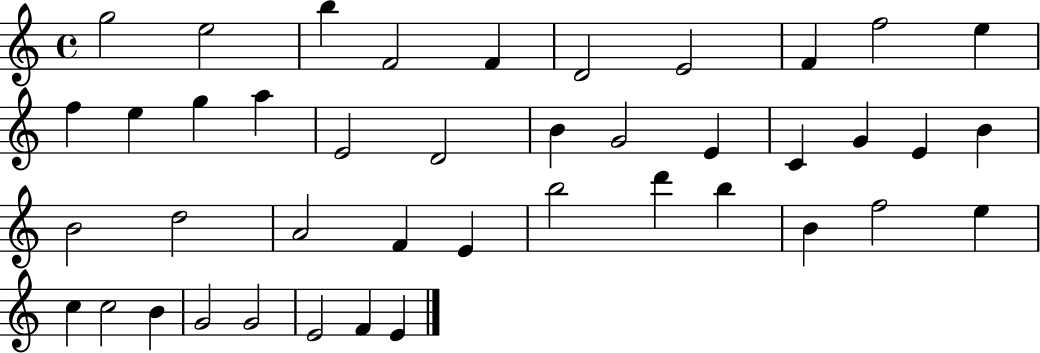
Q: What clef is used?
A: treble